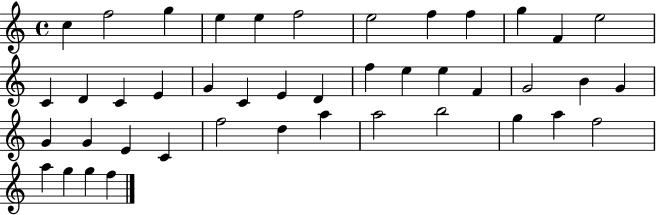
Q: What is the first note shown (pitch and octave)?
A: C5